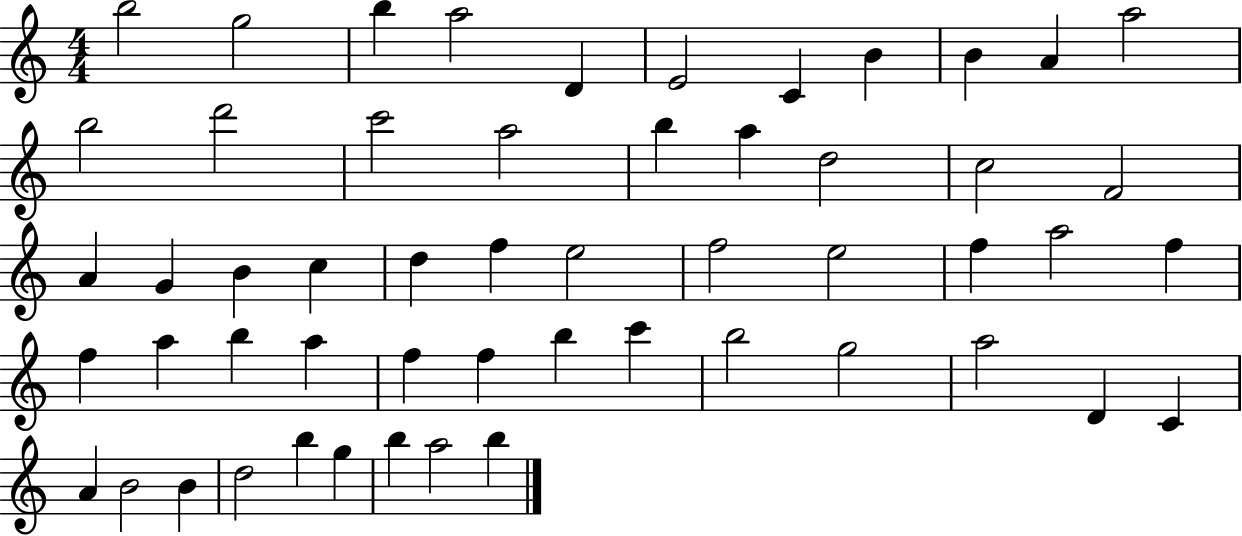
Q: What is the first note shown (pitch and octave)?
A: B5